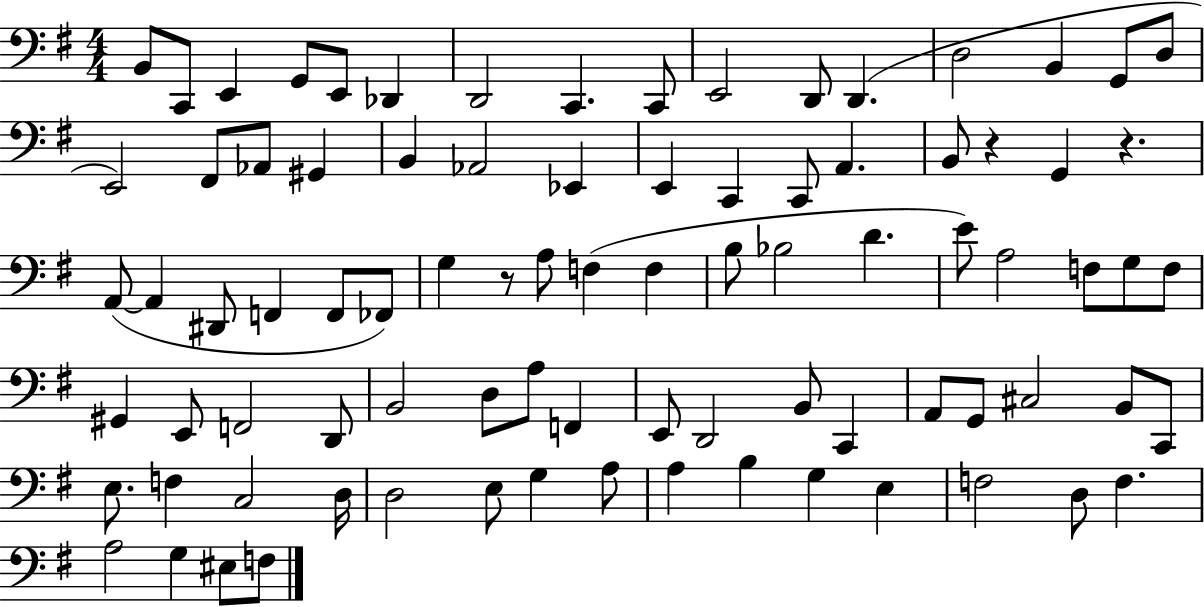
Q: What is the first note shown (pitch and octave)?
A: B2